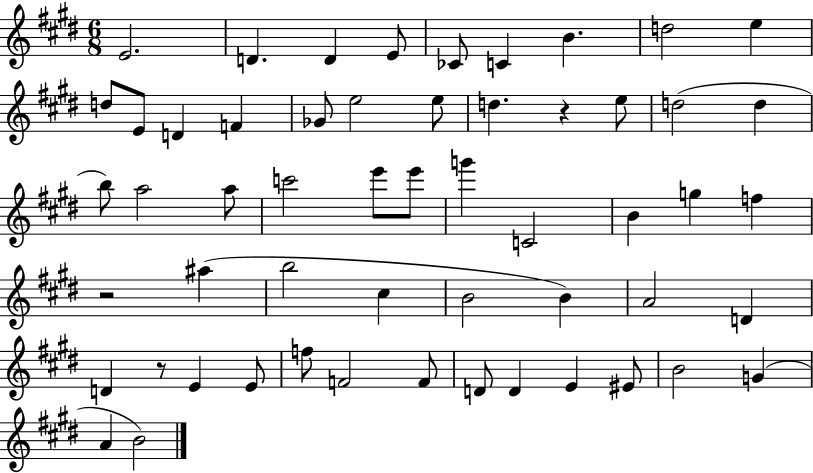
{
  \clef treble
  \numericTimeSignature
  \time 6/8
  \key e \major
  e'2. | d'4. d'4 e'8 | ces'8 c'4 b'4. | d''2 e''4 | \break d''8 e'8 d'4 f'4 | ges'8 e''2 e''8 | d''4. r4 e''8 | d''2( d''4 | \break b''8) a''2 a''8 | c'''2 e'''8 e'''8 | g'''4 c'2 | b'4 g''4 f''4 | \break r2 ais''4( | b''2 cis''4 | b'2 b'4) | a'2 d'4 | \break d'4 r8 e'4 e'8 | f''8 f'2 f'8 | d'8 d'4 e'4 eis'8 | b'2 g'4( | \break a'4 b'2) | \bar "|."
}